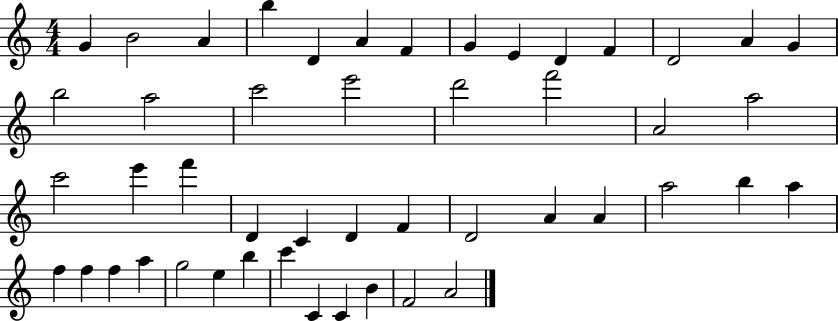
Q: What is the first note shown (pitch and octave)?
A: G4